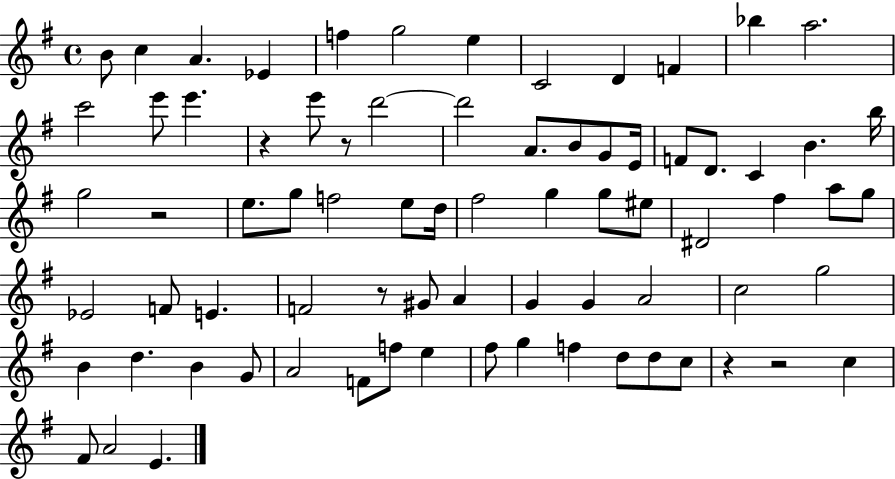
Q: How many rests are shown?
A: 6